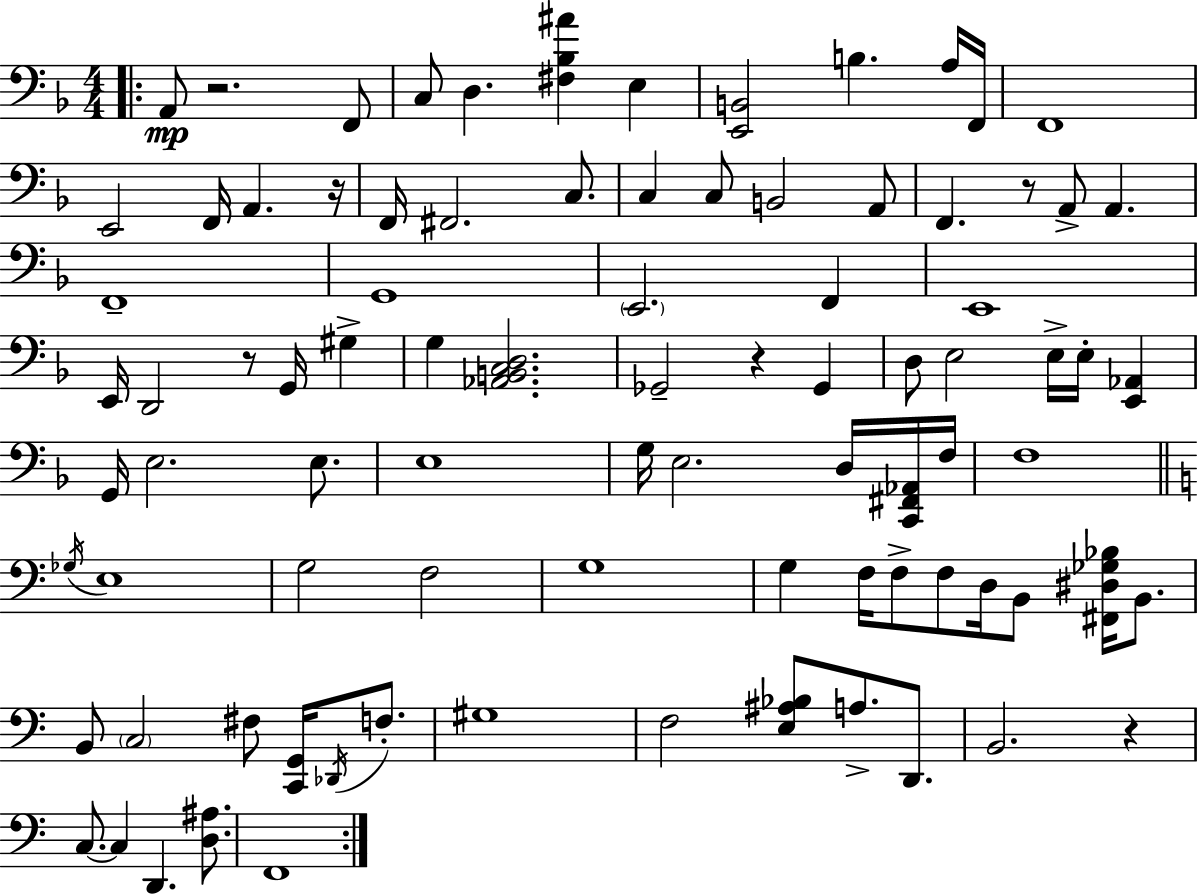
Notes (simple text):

A2/e R/h. F2/e C3/e D3/q. [F#3,Bb3,A#4]/q E3/q [E2,B2]/h B3/q. A3/s F2/s F2/w E2/h F2/s A2/q. R/s F2/s F#2/h. C3/e. C3/q C3/e B2/h A2/e F2/q. R/e A2/e A2/q. F2/w G2/w E2/h. F2/q E2/w E2/s D2/h R/e G2/s G#3/q G3/q [Ab2,B2,C3,D3]/h. Gb2/h R/q Gb2/q D3/e E3/h E3/s E3/s [E2,Ab2]/q G2/s E3/h. E3/e. E3/w G3/s E3/h. D3/s [C2,F#2,Ab2]/s F3/s F3/w {Gb3/s} E3/w G3/h F3/h G3/w G3/q F3/s F3/e F3/e D3/s B2/e [F#2,D#3,Gb3,Bb3]/s B2/e. B2/e C3/h F#3/e [C2,G2]/s {Db2/s} F3/e. G#3/w F3/h [E3,A#3,Bb3]/e A3/e. D2/e. B2/h. R/q C3/e. C3/q D2/q. [D3,A#3]/e. F2/w